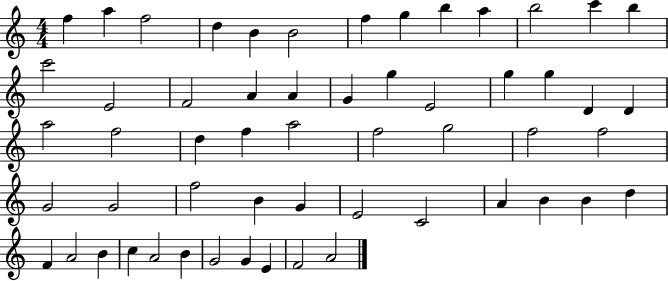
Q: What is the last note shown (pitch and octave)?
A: A4